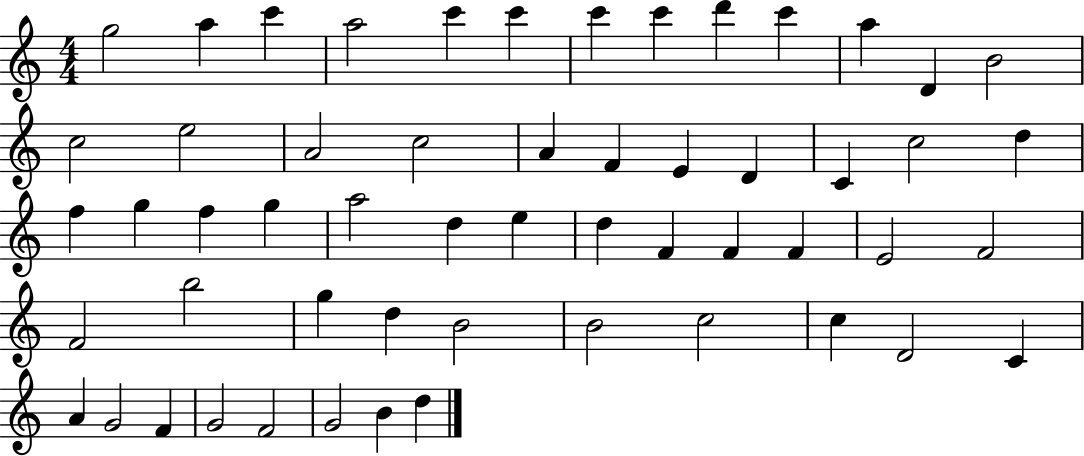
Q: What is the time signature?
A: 4/4